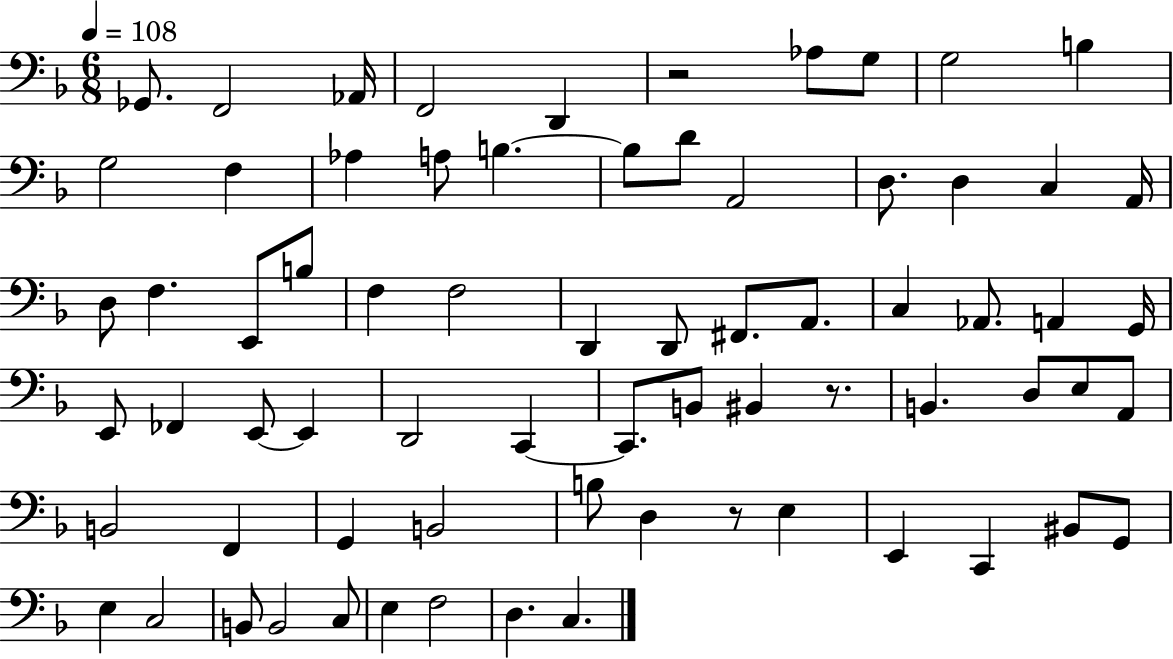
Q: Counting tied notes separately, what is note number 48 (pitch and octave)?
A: A2